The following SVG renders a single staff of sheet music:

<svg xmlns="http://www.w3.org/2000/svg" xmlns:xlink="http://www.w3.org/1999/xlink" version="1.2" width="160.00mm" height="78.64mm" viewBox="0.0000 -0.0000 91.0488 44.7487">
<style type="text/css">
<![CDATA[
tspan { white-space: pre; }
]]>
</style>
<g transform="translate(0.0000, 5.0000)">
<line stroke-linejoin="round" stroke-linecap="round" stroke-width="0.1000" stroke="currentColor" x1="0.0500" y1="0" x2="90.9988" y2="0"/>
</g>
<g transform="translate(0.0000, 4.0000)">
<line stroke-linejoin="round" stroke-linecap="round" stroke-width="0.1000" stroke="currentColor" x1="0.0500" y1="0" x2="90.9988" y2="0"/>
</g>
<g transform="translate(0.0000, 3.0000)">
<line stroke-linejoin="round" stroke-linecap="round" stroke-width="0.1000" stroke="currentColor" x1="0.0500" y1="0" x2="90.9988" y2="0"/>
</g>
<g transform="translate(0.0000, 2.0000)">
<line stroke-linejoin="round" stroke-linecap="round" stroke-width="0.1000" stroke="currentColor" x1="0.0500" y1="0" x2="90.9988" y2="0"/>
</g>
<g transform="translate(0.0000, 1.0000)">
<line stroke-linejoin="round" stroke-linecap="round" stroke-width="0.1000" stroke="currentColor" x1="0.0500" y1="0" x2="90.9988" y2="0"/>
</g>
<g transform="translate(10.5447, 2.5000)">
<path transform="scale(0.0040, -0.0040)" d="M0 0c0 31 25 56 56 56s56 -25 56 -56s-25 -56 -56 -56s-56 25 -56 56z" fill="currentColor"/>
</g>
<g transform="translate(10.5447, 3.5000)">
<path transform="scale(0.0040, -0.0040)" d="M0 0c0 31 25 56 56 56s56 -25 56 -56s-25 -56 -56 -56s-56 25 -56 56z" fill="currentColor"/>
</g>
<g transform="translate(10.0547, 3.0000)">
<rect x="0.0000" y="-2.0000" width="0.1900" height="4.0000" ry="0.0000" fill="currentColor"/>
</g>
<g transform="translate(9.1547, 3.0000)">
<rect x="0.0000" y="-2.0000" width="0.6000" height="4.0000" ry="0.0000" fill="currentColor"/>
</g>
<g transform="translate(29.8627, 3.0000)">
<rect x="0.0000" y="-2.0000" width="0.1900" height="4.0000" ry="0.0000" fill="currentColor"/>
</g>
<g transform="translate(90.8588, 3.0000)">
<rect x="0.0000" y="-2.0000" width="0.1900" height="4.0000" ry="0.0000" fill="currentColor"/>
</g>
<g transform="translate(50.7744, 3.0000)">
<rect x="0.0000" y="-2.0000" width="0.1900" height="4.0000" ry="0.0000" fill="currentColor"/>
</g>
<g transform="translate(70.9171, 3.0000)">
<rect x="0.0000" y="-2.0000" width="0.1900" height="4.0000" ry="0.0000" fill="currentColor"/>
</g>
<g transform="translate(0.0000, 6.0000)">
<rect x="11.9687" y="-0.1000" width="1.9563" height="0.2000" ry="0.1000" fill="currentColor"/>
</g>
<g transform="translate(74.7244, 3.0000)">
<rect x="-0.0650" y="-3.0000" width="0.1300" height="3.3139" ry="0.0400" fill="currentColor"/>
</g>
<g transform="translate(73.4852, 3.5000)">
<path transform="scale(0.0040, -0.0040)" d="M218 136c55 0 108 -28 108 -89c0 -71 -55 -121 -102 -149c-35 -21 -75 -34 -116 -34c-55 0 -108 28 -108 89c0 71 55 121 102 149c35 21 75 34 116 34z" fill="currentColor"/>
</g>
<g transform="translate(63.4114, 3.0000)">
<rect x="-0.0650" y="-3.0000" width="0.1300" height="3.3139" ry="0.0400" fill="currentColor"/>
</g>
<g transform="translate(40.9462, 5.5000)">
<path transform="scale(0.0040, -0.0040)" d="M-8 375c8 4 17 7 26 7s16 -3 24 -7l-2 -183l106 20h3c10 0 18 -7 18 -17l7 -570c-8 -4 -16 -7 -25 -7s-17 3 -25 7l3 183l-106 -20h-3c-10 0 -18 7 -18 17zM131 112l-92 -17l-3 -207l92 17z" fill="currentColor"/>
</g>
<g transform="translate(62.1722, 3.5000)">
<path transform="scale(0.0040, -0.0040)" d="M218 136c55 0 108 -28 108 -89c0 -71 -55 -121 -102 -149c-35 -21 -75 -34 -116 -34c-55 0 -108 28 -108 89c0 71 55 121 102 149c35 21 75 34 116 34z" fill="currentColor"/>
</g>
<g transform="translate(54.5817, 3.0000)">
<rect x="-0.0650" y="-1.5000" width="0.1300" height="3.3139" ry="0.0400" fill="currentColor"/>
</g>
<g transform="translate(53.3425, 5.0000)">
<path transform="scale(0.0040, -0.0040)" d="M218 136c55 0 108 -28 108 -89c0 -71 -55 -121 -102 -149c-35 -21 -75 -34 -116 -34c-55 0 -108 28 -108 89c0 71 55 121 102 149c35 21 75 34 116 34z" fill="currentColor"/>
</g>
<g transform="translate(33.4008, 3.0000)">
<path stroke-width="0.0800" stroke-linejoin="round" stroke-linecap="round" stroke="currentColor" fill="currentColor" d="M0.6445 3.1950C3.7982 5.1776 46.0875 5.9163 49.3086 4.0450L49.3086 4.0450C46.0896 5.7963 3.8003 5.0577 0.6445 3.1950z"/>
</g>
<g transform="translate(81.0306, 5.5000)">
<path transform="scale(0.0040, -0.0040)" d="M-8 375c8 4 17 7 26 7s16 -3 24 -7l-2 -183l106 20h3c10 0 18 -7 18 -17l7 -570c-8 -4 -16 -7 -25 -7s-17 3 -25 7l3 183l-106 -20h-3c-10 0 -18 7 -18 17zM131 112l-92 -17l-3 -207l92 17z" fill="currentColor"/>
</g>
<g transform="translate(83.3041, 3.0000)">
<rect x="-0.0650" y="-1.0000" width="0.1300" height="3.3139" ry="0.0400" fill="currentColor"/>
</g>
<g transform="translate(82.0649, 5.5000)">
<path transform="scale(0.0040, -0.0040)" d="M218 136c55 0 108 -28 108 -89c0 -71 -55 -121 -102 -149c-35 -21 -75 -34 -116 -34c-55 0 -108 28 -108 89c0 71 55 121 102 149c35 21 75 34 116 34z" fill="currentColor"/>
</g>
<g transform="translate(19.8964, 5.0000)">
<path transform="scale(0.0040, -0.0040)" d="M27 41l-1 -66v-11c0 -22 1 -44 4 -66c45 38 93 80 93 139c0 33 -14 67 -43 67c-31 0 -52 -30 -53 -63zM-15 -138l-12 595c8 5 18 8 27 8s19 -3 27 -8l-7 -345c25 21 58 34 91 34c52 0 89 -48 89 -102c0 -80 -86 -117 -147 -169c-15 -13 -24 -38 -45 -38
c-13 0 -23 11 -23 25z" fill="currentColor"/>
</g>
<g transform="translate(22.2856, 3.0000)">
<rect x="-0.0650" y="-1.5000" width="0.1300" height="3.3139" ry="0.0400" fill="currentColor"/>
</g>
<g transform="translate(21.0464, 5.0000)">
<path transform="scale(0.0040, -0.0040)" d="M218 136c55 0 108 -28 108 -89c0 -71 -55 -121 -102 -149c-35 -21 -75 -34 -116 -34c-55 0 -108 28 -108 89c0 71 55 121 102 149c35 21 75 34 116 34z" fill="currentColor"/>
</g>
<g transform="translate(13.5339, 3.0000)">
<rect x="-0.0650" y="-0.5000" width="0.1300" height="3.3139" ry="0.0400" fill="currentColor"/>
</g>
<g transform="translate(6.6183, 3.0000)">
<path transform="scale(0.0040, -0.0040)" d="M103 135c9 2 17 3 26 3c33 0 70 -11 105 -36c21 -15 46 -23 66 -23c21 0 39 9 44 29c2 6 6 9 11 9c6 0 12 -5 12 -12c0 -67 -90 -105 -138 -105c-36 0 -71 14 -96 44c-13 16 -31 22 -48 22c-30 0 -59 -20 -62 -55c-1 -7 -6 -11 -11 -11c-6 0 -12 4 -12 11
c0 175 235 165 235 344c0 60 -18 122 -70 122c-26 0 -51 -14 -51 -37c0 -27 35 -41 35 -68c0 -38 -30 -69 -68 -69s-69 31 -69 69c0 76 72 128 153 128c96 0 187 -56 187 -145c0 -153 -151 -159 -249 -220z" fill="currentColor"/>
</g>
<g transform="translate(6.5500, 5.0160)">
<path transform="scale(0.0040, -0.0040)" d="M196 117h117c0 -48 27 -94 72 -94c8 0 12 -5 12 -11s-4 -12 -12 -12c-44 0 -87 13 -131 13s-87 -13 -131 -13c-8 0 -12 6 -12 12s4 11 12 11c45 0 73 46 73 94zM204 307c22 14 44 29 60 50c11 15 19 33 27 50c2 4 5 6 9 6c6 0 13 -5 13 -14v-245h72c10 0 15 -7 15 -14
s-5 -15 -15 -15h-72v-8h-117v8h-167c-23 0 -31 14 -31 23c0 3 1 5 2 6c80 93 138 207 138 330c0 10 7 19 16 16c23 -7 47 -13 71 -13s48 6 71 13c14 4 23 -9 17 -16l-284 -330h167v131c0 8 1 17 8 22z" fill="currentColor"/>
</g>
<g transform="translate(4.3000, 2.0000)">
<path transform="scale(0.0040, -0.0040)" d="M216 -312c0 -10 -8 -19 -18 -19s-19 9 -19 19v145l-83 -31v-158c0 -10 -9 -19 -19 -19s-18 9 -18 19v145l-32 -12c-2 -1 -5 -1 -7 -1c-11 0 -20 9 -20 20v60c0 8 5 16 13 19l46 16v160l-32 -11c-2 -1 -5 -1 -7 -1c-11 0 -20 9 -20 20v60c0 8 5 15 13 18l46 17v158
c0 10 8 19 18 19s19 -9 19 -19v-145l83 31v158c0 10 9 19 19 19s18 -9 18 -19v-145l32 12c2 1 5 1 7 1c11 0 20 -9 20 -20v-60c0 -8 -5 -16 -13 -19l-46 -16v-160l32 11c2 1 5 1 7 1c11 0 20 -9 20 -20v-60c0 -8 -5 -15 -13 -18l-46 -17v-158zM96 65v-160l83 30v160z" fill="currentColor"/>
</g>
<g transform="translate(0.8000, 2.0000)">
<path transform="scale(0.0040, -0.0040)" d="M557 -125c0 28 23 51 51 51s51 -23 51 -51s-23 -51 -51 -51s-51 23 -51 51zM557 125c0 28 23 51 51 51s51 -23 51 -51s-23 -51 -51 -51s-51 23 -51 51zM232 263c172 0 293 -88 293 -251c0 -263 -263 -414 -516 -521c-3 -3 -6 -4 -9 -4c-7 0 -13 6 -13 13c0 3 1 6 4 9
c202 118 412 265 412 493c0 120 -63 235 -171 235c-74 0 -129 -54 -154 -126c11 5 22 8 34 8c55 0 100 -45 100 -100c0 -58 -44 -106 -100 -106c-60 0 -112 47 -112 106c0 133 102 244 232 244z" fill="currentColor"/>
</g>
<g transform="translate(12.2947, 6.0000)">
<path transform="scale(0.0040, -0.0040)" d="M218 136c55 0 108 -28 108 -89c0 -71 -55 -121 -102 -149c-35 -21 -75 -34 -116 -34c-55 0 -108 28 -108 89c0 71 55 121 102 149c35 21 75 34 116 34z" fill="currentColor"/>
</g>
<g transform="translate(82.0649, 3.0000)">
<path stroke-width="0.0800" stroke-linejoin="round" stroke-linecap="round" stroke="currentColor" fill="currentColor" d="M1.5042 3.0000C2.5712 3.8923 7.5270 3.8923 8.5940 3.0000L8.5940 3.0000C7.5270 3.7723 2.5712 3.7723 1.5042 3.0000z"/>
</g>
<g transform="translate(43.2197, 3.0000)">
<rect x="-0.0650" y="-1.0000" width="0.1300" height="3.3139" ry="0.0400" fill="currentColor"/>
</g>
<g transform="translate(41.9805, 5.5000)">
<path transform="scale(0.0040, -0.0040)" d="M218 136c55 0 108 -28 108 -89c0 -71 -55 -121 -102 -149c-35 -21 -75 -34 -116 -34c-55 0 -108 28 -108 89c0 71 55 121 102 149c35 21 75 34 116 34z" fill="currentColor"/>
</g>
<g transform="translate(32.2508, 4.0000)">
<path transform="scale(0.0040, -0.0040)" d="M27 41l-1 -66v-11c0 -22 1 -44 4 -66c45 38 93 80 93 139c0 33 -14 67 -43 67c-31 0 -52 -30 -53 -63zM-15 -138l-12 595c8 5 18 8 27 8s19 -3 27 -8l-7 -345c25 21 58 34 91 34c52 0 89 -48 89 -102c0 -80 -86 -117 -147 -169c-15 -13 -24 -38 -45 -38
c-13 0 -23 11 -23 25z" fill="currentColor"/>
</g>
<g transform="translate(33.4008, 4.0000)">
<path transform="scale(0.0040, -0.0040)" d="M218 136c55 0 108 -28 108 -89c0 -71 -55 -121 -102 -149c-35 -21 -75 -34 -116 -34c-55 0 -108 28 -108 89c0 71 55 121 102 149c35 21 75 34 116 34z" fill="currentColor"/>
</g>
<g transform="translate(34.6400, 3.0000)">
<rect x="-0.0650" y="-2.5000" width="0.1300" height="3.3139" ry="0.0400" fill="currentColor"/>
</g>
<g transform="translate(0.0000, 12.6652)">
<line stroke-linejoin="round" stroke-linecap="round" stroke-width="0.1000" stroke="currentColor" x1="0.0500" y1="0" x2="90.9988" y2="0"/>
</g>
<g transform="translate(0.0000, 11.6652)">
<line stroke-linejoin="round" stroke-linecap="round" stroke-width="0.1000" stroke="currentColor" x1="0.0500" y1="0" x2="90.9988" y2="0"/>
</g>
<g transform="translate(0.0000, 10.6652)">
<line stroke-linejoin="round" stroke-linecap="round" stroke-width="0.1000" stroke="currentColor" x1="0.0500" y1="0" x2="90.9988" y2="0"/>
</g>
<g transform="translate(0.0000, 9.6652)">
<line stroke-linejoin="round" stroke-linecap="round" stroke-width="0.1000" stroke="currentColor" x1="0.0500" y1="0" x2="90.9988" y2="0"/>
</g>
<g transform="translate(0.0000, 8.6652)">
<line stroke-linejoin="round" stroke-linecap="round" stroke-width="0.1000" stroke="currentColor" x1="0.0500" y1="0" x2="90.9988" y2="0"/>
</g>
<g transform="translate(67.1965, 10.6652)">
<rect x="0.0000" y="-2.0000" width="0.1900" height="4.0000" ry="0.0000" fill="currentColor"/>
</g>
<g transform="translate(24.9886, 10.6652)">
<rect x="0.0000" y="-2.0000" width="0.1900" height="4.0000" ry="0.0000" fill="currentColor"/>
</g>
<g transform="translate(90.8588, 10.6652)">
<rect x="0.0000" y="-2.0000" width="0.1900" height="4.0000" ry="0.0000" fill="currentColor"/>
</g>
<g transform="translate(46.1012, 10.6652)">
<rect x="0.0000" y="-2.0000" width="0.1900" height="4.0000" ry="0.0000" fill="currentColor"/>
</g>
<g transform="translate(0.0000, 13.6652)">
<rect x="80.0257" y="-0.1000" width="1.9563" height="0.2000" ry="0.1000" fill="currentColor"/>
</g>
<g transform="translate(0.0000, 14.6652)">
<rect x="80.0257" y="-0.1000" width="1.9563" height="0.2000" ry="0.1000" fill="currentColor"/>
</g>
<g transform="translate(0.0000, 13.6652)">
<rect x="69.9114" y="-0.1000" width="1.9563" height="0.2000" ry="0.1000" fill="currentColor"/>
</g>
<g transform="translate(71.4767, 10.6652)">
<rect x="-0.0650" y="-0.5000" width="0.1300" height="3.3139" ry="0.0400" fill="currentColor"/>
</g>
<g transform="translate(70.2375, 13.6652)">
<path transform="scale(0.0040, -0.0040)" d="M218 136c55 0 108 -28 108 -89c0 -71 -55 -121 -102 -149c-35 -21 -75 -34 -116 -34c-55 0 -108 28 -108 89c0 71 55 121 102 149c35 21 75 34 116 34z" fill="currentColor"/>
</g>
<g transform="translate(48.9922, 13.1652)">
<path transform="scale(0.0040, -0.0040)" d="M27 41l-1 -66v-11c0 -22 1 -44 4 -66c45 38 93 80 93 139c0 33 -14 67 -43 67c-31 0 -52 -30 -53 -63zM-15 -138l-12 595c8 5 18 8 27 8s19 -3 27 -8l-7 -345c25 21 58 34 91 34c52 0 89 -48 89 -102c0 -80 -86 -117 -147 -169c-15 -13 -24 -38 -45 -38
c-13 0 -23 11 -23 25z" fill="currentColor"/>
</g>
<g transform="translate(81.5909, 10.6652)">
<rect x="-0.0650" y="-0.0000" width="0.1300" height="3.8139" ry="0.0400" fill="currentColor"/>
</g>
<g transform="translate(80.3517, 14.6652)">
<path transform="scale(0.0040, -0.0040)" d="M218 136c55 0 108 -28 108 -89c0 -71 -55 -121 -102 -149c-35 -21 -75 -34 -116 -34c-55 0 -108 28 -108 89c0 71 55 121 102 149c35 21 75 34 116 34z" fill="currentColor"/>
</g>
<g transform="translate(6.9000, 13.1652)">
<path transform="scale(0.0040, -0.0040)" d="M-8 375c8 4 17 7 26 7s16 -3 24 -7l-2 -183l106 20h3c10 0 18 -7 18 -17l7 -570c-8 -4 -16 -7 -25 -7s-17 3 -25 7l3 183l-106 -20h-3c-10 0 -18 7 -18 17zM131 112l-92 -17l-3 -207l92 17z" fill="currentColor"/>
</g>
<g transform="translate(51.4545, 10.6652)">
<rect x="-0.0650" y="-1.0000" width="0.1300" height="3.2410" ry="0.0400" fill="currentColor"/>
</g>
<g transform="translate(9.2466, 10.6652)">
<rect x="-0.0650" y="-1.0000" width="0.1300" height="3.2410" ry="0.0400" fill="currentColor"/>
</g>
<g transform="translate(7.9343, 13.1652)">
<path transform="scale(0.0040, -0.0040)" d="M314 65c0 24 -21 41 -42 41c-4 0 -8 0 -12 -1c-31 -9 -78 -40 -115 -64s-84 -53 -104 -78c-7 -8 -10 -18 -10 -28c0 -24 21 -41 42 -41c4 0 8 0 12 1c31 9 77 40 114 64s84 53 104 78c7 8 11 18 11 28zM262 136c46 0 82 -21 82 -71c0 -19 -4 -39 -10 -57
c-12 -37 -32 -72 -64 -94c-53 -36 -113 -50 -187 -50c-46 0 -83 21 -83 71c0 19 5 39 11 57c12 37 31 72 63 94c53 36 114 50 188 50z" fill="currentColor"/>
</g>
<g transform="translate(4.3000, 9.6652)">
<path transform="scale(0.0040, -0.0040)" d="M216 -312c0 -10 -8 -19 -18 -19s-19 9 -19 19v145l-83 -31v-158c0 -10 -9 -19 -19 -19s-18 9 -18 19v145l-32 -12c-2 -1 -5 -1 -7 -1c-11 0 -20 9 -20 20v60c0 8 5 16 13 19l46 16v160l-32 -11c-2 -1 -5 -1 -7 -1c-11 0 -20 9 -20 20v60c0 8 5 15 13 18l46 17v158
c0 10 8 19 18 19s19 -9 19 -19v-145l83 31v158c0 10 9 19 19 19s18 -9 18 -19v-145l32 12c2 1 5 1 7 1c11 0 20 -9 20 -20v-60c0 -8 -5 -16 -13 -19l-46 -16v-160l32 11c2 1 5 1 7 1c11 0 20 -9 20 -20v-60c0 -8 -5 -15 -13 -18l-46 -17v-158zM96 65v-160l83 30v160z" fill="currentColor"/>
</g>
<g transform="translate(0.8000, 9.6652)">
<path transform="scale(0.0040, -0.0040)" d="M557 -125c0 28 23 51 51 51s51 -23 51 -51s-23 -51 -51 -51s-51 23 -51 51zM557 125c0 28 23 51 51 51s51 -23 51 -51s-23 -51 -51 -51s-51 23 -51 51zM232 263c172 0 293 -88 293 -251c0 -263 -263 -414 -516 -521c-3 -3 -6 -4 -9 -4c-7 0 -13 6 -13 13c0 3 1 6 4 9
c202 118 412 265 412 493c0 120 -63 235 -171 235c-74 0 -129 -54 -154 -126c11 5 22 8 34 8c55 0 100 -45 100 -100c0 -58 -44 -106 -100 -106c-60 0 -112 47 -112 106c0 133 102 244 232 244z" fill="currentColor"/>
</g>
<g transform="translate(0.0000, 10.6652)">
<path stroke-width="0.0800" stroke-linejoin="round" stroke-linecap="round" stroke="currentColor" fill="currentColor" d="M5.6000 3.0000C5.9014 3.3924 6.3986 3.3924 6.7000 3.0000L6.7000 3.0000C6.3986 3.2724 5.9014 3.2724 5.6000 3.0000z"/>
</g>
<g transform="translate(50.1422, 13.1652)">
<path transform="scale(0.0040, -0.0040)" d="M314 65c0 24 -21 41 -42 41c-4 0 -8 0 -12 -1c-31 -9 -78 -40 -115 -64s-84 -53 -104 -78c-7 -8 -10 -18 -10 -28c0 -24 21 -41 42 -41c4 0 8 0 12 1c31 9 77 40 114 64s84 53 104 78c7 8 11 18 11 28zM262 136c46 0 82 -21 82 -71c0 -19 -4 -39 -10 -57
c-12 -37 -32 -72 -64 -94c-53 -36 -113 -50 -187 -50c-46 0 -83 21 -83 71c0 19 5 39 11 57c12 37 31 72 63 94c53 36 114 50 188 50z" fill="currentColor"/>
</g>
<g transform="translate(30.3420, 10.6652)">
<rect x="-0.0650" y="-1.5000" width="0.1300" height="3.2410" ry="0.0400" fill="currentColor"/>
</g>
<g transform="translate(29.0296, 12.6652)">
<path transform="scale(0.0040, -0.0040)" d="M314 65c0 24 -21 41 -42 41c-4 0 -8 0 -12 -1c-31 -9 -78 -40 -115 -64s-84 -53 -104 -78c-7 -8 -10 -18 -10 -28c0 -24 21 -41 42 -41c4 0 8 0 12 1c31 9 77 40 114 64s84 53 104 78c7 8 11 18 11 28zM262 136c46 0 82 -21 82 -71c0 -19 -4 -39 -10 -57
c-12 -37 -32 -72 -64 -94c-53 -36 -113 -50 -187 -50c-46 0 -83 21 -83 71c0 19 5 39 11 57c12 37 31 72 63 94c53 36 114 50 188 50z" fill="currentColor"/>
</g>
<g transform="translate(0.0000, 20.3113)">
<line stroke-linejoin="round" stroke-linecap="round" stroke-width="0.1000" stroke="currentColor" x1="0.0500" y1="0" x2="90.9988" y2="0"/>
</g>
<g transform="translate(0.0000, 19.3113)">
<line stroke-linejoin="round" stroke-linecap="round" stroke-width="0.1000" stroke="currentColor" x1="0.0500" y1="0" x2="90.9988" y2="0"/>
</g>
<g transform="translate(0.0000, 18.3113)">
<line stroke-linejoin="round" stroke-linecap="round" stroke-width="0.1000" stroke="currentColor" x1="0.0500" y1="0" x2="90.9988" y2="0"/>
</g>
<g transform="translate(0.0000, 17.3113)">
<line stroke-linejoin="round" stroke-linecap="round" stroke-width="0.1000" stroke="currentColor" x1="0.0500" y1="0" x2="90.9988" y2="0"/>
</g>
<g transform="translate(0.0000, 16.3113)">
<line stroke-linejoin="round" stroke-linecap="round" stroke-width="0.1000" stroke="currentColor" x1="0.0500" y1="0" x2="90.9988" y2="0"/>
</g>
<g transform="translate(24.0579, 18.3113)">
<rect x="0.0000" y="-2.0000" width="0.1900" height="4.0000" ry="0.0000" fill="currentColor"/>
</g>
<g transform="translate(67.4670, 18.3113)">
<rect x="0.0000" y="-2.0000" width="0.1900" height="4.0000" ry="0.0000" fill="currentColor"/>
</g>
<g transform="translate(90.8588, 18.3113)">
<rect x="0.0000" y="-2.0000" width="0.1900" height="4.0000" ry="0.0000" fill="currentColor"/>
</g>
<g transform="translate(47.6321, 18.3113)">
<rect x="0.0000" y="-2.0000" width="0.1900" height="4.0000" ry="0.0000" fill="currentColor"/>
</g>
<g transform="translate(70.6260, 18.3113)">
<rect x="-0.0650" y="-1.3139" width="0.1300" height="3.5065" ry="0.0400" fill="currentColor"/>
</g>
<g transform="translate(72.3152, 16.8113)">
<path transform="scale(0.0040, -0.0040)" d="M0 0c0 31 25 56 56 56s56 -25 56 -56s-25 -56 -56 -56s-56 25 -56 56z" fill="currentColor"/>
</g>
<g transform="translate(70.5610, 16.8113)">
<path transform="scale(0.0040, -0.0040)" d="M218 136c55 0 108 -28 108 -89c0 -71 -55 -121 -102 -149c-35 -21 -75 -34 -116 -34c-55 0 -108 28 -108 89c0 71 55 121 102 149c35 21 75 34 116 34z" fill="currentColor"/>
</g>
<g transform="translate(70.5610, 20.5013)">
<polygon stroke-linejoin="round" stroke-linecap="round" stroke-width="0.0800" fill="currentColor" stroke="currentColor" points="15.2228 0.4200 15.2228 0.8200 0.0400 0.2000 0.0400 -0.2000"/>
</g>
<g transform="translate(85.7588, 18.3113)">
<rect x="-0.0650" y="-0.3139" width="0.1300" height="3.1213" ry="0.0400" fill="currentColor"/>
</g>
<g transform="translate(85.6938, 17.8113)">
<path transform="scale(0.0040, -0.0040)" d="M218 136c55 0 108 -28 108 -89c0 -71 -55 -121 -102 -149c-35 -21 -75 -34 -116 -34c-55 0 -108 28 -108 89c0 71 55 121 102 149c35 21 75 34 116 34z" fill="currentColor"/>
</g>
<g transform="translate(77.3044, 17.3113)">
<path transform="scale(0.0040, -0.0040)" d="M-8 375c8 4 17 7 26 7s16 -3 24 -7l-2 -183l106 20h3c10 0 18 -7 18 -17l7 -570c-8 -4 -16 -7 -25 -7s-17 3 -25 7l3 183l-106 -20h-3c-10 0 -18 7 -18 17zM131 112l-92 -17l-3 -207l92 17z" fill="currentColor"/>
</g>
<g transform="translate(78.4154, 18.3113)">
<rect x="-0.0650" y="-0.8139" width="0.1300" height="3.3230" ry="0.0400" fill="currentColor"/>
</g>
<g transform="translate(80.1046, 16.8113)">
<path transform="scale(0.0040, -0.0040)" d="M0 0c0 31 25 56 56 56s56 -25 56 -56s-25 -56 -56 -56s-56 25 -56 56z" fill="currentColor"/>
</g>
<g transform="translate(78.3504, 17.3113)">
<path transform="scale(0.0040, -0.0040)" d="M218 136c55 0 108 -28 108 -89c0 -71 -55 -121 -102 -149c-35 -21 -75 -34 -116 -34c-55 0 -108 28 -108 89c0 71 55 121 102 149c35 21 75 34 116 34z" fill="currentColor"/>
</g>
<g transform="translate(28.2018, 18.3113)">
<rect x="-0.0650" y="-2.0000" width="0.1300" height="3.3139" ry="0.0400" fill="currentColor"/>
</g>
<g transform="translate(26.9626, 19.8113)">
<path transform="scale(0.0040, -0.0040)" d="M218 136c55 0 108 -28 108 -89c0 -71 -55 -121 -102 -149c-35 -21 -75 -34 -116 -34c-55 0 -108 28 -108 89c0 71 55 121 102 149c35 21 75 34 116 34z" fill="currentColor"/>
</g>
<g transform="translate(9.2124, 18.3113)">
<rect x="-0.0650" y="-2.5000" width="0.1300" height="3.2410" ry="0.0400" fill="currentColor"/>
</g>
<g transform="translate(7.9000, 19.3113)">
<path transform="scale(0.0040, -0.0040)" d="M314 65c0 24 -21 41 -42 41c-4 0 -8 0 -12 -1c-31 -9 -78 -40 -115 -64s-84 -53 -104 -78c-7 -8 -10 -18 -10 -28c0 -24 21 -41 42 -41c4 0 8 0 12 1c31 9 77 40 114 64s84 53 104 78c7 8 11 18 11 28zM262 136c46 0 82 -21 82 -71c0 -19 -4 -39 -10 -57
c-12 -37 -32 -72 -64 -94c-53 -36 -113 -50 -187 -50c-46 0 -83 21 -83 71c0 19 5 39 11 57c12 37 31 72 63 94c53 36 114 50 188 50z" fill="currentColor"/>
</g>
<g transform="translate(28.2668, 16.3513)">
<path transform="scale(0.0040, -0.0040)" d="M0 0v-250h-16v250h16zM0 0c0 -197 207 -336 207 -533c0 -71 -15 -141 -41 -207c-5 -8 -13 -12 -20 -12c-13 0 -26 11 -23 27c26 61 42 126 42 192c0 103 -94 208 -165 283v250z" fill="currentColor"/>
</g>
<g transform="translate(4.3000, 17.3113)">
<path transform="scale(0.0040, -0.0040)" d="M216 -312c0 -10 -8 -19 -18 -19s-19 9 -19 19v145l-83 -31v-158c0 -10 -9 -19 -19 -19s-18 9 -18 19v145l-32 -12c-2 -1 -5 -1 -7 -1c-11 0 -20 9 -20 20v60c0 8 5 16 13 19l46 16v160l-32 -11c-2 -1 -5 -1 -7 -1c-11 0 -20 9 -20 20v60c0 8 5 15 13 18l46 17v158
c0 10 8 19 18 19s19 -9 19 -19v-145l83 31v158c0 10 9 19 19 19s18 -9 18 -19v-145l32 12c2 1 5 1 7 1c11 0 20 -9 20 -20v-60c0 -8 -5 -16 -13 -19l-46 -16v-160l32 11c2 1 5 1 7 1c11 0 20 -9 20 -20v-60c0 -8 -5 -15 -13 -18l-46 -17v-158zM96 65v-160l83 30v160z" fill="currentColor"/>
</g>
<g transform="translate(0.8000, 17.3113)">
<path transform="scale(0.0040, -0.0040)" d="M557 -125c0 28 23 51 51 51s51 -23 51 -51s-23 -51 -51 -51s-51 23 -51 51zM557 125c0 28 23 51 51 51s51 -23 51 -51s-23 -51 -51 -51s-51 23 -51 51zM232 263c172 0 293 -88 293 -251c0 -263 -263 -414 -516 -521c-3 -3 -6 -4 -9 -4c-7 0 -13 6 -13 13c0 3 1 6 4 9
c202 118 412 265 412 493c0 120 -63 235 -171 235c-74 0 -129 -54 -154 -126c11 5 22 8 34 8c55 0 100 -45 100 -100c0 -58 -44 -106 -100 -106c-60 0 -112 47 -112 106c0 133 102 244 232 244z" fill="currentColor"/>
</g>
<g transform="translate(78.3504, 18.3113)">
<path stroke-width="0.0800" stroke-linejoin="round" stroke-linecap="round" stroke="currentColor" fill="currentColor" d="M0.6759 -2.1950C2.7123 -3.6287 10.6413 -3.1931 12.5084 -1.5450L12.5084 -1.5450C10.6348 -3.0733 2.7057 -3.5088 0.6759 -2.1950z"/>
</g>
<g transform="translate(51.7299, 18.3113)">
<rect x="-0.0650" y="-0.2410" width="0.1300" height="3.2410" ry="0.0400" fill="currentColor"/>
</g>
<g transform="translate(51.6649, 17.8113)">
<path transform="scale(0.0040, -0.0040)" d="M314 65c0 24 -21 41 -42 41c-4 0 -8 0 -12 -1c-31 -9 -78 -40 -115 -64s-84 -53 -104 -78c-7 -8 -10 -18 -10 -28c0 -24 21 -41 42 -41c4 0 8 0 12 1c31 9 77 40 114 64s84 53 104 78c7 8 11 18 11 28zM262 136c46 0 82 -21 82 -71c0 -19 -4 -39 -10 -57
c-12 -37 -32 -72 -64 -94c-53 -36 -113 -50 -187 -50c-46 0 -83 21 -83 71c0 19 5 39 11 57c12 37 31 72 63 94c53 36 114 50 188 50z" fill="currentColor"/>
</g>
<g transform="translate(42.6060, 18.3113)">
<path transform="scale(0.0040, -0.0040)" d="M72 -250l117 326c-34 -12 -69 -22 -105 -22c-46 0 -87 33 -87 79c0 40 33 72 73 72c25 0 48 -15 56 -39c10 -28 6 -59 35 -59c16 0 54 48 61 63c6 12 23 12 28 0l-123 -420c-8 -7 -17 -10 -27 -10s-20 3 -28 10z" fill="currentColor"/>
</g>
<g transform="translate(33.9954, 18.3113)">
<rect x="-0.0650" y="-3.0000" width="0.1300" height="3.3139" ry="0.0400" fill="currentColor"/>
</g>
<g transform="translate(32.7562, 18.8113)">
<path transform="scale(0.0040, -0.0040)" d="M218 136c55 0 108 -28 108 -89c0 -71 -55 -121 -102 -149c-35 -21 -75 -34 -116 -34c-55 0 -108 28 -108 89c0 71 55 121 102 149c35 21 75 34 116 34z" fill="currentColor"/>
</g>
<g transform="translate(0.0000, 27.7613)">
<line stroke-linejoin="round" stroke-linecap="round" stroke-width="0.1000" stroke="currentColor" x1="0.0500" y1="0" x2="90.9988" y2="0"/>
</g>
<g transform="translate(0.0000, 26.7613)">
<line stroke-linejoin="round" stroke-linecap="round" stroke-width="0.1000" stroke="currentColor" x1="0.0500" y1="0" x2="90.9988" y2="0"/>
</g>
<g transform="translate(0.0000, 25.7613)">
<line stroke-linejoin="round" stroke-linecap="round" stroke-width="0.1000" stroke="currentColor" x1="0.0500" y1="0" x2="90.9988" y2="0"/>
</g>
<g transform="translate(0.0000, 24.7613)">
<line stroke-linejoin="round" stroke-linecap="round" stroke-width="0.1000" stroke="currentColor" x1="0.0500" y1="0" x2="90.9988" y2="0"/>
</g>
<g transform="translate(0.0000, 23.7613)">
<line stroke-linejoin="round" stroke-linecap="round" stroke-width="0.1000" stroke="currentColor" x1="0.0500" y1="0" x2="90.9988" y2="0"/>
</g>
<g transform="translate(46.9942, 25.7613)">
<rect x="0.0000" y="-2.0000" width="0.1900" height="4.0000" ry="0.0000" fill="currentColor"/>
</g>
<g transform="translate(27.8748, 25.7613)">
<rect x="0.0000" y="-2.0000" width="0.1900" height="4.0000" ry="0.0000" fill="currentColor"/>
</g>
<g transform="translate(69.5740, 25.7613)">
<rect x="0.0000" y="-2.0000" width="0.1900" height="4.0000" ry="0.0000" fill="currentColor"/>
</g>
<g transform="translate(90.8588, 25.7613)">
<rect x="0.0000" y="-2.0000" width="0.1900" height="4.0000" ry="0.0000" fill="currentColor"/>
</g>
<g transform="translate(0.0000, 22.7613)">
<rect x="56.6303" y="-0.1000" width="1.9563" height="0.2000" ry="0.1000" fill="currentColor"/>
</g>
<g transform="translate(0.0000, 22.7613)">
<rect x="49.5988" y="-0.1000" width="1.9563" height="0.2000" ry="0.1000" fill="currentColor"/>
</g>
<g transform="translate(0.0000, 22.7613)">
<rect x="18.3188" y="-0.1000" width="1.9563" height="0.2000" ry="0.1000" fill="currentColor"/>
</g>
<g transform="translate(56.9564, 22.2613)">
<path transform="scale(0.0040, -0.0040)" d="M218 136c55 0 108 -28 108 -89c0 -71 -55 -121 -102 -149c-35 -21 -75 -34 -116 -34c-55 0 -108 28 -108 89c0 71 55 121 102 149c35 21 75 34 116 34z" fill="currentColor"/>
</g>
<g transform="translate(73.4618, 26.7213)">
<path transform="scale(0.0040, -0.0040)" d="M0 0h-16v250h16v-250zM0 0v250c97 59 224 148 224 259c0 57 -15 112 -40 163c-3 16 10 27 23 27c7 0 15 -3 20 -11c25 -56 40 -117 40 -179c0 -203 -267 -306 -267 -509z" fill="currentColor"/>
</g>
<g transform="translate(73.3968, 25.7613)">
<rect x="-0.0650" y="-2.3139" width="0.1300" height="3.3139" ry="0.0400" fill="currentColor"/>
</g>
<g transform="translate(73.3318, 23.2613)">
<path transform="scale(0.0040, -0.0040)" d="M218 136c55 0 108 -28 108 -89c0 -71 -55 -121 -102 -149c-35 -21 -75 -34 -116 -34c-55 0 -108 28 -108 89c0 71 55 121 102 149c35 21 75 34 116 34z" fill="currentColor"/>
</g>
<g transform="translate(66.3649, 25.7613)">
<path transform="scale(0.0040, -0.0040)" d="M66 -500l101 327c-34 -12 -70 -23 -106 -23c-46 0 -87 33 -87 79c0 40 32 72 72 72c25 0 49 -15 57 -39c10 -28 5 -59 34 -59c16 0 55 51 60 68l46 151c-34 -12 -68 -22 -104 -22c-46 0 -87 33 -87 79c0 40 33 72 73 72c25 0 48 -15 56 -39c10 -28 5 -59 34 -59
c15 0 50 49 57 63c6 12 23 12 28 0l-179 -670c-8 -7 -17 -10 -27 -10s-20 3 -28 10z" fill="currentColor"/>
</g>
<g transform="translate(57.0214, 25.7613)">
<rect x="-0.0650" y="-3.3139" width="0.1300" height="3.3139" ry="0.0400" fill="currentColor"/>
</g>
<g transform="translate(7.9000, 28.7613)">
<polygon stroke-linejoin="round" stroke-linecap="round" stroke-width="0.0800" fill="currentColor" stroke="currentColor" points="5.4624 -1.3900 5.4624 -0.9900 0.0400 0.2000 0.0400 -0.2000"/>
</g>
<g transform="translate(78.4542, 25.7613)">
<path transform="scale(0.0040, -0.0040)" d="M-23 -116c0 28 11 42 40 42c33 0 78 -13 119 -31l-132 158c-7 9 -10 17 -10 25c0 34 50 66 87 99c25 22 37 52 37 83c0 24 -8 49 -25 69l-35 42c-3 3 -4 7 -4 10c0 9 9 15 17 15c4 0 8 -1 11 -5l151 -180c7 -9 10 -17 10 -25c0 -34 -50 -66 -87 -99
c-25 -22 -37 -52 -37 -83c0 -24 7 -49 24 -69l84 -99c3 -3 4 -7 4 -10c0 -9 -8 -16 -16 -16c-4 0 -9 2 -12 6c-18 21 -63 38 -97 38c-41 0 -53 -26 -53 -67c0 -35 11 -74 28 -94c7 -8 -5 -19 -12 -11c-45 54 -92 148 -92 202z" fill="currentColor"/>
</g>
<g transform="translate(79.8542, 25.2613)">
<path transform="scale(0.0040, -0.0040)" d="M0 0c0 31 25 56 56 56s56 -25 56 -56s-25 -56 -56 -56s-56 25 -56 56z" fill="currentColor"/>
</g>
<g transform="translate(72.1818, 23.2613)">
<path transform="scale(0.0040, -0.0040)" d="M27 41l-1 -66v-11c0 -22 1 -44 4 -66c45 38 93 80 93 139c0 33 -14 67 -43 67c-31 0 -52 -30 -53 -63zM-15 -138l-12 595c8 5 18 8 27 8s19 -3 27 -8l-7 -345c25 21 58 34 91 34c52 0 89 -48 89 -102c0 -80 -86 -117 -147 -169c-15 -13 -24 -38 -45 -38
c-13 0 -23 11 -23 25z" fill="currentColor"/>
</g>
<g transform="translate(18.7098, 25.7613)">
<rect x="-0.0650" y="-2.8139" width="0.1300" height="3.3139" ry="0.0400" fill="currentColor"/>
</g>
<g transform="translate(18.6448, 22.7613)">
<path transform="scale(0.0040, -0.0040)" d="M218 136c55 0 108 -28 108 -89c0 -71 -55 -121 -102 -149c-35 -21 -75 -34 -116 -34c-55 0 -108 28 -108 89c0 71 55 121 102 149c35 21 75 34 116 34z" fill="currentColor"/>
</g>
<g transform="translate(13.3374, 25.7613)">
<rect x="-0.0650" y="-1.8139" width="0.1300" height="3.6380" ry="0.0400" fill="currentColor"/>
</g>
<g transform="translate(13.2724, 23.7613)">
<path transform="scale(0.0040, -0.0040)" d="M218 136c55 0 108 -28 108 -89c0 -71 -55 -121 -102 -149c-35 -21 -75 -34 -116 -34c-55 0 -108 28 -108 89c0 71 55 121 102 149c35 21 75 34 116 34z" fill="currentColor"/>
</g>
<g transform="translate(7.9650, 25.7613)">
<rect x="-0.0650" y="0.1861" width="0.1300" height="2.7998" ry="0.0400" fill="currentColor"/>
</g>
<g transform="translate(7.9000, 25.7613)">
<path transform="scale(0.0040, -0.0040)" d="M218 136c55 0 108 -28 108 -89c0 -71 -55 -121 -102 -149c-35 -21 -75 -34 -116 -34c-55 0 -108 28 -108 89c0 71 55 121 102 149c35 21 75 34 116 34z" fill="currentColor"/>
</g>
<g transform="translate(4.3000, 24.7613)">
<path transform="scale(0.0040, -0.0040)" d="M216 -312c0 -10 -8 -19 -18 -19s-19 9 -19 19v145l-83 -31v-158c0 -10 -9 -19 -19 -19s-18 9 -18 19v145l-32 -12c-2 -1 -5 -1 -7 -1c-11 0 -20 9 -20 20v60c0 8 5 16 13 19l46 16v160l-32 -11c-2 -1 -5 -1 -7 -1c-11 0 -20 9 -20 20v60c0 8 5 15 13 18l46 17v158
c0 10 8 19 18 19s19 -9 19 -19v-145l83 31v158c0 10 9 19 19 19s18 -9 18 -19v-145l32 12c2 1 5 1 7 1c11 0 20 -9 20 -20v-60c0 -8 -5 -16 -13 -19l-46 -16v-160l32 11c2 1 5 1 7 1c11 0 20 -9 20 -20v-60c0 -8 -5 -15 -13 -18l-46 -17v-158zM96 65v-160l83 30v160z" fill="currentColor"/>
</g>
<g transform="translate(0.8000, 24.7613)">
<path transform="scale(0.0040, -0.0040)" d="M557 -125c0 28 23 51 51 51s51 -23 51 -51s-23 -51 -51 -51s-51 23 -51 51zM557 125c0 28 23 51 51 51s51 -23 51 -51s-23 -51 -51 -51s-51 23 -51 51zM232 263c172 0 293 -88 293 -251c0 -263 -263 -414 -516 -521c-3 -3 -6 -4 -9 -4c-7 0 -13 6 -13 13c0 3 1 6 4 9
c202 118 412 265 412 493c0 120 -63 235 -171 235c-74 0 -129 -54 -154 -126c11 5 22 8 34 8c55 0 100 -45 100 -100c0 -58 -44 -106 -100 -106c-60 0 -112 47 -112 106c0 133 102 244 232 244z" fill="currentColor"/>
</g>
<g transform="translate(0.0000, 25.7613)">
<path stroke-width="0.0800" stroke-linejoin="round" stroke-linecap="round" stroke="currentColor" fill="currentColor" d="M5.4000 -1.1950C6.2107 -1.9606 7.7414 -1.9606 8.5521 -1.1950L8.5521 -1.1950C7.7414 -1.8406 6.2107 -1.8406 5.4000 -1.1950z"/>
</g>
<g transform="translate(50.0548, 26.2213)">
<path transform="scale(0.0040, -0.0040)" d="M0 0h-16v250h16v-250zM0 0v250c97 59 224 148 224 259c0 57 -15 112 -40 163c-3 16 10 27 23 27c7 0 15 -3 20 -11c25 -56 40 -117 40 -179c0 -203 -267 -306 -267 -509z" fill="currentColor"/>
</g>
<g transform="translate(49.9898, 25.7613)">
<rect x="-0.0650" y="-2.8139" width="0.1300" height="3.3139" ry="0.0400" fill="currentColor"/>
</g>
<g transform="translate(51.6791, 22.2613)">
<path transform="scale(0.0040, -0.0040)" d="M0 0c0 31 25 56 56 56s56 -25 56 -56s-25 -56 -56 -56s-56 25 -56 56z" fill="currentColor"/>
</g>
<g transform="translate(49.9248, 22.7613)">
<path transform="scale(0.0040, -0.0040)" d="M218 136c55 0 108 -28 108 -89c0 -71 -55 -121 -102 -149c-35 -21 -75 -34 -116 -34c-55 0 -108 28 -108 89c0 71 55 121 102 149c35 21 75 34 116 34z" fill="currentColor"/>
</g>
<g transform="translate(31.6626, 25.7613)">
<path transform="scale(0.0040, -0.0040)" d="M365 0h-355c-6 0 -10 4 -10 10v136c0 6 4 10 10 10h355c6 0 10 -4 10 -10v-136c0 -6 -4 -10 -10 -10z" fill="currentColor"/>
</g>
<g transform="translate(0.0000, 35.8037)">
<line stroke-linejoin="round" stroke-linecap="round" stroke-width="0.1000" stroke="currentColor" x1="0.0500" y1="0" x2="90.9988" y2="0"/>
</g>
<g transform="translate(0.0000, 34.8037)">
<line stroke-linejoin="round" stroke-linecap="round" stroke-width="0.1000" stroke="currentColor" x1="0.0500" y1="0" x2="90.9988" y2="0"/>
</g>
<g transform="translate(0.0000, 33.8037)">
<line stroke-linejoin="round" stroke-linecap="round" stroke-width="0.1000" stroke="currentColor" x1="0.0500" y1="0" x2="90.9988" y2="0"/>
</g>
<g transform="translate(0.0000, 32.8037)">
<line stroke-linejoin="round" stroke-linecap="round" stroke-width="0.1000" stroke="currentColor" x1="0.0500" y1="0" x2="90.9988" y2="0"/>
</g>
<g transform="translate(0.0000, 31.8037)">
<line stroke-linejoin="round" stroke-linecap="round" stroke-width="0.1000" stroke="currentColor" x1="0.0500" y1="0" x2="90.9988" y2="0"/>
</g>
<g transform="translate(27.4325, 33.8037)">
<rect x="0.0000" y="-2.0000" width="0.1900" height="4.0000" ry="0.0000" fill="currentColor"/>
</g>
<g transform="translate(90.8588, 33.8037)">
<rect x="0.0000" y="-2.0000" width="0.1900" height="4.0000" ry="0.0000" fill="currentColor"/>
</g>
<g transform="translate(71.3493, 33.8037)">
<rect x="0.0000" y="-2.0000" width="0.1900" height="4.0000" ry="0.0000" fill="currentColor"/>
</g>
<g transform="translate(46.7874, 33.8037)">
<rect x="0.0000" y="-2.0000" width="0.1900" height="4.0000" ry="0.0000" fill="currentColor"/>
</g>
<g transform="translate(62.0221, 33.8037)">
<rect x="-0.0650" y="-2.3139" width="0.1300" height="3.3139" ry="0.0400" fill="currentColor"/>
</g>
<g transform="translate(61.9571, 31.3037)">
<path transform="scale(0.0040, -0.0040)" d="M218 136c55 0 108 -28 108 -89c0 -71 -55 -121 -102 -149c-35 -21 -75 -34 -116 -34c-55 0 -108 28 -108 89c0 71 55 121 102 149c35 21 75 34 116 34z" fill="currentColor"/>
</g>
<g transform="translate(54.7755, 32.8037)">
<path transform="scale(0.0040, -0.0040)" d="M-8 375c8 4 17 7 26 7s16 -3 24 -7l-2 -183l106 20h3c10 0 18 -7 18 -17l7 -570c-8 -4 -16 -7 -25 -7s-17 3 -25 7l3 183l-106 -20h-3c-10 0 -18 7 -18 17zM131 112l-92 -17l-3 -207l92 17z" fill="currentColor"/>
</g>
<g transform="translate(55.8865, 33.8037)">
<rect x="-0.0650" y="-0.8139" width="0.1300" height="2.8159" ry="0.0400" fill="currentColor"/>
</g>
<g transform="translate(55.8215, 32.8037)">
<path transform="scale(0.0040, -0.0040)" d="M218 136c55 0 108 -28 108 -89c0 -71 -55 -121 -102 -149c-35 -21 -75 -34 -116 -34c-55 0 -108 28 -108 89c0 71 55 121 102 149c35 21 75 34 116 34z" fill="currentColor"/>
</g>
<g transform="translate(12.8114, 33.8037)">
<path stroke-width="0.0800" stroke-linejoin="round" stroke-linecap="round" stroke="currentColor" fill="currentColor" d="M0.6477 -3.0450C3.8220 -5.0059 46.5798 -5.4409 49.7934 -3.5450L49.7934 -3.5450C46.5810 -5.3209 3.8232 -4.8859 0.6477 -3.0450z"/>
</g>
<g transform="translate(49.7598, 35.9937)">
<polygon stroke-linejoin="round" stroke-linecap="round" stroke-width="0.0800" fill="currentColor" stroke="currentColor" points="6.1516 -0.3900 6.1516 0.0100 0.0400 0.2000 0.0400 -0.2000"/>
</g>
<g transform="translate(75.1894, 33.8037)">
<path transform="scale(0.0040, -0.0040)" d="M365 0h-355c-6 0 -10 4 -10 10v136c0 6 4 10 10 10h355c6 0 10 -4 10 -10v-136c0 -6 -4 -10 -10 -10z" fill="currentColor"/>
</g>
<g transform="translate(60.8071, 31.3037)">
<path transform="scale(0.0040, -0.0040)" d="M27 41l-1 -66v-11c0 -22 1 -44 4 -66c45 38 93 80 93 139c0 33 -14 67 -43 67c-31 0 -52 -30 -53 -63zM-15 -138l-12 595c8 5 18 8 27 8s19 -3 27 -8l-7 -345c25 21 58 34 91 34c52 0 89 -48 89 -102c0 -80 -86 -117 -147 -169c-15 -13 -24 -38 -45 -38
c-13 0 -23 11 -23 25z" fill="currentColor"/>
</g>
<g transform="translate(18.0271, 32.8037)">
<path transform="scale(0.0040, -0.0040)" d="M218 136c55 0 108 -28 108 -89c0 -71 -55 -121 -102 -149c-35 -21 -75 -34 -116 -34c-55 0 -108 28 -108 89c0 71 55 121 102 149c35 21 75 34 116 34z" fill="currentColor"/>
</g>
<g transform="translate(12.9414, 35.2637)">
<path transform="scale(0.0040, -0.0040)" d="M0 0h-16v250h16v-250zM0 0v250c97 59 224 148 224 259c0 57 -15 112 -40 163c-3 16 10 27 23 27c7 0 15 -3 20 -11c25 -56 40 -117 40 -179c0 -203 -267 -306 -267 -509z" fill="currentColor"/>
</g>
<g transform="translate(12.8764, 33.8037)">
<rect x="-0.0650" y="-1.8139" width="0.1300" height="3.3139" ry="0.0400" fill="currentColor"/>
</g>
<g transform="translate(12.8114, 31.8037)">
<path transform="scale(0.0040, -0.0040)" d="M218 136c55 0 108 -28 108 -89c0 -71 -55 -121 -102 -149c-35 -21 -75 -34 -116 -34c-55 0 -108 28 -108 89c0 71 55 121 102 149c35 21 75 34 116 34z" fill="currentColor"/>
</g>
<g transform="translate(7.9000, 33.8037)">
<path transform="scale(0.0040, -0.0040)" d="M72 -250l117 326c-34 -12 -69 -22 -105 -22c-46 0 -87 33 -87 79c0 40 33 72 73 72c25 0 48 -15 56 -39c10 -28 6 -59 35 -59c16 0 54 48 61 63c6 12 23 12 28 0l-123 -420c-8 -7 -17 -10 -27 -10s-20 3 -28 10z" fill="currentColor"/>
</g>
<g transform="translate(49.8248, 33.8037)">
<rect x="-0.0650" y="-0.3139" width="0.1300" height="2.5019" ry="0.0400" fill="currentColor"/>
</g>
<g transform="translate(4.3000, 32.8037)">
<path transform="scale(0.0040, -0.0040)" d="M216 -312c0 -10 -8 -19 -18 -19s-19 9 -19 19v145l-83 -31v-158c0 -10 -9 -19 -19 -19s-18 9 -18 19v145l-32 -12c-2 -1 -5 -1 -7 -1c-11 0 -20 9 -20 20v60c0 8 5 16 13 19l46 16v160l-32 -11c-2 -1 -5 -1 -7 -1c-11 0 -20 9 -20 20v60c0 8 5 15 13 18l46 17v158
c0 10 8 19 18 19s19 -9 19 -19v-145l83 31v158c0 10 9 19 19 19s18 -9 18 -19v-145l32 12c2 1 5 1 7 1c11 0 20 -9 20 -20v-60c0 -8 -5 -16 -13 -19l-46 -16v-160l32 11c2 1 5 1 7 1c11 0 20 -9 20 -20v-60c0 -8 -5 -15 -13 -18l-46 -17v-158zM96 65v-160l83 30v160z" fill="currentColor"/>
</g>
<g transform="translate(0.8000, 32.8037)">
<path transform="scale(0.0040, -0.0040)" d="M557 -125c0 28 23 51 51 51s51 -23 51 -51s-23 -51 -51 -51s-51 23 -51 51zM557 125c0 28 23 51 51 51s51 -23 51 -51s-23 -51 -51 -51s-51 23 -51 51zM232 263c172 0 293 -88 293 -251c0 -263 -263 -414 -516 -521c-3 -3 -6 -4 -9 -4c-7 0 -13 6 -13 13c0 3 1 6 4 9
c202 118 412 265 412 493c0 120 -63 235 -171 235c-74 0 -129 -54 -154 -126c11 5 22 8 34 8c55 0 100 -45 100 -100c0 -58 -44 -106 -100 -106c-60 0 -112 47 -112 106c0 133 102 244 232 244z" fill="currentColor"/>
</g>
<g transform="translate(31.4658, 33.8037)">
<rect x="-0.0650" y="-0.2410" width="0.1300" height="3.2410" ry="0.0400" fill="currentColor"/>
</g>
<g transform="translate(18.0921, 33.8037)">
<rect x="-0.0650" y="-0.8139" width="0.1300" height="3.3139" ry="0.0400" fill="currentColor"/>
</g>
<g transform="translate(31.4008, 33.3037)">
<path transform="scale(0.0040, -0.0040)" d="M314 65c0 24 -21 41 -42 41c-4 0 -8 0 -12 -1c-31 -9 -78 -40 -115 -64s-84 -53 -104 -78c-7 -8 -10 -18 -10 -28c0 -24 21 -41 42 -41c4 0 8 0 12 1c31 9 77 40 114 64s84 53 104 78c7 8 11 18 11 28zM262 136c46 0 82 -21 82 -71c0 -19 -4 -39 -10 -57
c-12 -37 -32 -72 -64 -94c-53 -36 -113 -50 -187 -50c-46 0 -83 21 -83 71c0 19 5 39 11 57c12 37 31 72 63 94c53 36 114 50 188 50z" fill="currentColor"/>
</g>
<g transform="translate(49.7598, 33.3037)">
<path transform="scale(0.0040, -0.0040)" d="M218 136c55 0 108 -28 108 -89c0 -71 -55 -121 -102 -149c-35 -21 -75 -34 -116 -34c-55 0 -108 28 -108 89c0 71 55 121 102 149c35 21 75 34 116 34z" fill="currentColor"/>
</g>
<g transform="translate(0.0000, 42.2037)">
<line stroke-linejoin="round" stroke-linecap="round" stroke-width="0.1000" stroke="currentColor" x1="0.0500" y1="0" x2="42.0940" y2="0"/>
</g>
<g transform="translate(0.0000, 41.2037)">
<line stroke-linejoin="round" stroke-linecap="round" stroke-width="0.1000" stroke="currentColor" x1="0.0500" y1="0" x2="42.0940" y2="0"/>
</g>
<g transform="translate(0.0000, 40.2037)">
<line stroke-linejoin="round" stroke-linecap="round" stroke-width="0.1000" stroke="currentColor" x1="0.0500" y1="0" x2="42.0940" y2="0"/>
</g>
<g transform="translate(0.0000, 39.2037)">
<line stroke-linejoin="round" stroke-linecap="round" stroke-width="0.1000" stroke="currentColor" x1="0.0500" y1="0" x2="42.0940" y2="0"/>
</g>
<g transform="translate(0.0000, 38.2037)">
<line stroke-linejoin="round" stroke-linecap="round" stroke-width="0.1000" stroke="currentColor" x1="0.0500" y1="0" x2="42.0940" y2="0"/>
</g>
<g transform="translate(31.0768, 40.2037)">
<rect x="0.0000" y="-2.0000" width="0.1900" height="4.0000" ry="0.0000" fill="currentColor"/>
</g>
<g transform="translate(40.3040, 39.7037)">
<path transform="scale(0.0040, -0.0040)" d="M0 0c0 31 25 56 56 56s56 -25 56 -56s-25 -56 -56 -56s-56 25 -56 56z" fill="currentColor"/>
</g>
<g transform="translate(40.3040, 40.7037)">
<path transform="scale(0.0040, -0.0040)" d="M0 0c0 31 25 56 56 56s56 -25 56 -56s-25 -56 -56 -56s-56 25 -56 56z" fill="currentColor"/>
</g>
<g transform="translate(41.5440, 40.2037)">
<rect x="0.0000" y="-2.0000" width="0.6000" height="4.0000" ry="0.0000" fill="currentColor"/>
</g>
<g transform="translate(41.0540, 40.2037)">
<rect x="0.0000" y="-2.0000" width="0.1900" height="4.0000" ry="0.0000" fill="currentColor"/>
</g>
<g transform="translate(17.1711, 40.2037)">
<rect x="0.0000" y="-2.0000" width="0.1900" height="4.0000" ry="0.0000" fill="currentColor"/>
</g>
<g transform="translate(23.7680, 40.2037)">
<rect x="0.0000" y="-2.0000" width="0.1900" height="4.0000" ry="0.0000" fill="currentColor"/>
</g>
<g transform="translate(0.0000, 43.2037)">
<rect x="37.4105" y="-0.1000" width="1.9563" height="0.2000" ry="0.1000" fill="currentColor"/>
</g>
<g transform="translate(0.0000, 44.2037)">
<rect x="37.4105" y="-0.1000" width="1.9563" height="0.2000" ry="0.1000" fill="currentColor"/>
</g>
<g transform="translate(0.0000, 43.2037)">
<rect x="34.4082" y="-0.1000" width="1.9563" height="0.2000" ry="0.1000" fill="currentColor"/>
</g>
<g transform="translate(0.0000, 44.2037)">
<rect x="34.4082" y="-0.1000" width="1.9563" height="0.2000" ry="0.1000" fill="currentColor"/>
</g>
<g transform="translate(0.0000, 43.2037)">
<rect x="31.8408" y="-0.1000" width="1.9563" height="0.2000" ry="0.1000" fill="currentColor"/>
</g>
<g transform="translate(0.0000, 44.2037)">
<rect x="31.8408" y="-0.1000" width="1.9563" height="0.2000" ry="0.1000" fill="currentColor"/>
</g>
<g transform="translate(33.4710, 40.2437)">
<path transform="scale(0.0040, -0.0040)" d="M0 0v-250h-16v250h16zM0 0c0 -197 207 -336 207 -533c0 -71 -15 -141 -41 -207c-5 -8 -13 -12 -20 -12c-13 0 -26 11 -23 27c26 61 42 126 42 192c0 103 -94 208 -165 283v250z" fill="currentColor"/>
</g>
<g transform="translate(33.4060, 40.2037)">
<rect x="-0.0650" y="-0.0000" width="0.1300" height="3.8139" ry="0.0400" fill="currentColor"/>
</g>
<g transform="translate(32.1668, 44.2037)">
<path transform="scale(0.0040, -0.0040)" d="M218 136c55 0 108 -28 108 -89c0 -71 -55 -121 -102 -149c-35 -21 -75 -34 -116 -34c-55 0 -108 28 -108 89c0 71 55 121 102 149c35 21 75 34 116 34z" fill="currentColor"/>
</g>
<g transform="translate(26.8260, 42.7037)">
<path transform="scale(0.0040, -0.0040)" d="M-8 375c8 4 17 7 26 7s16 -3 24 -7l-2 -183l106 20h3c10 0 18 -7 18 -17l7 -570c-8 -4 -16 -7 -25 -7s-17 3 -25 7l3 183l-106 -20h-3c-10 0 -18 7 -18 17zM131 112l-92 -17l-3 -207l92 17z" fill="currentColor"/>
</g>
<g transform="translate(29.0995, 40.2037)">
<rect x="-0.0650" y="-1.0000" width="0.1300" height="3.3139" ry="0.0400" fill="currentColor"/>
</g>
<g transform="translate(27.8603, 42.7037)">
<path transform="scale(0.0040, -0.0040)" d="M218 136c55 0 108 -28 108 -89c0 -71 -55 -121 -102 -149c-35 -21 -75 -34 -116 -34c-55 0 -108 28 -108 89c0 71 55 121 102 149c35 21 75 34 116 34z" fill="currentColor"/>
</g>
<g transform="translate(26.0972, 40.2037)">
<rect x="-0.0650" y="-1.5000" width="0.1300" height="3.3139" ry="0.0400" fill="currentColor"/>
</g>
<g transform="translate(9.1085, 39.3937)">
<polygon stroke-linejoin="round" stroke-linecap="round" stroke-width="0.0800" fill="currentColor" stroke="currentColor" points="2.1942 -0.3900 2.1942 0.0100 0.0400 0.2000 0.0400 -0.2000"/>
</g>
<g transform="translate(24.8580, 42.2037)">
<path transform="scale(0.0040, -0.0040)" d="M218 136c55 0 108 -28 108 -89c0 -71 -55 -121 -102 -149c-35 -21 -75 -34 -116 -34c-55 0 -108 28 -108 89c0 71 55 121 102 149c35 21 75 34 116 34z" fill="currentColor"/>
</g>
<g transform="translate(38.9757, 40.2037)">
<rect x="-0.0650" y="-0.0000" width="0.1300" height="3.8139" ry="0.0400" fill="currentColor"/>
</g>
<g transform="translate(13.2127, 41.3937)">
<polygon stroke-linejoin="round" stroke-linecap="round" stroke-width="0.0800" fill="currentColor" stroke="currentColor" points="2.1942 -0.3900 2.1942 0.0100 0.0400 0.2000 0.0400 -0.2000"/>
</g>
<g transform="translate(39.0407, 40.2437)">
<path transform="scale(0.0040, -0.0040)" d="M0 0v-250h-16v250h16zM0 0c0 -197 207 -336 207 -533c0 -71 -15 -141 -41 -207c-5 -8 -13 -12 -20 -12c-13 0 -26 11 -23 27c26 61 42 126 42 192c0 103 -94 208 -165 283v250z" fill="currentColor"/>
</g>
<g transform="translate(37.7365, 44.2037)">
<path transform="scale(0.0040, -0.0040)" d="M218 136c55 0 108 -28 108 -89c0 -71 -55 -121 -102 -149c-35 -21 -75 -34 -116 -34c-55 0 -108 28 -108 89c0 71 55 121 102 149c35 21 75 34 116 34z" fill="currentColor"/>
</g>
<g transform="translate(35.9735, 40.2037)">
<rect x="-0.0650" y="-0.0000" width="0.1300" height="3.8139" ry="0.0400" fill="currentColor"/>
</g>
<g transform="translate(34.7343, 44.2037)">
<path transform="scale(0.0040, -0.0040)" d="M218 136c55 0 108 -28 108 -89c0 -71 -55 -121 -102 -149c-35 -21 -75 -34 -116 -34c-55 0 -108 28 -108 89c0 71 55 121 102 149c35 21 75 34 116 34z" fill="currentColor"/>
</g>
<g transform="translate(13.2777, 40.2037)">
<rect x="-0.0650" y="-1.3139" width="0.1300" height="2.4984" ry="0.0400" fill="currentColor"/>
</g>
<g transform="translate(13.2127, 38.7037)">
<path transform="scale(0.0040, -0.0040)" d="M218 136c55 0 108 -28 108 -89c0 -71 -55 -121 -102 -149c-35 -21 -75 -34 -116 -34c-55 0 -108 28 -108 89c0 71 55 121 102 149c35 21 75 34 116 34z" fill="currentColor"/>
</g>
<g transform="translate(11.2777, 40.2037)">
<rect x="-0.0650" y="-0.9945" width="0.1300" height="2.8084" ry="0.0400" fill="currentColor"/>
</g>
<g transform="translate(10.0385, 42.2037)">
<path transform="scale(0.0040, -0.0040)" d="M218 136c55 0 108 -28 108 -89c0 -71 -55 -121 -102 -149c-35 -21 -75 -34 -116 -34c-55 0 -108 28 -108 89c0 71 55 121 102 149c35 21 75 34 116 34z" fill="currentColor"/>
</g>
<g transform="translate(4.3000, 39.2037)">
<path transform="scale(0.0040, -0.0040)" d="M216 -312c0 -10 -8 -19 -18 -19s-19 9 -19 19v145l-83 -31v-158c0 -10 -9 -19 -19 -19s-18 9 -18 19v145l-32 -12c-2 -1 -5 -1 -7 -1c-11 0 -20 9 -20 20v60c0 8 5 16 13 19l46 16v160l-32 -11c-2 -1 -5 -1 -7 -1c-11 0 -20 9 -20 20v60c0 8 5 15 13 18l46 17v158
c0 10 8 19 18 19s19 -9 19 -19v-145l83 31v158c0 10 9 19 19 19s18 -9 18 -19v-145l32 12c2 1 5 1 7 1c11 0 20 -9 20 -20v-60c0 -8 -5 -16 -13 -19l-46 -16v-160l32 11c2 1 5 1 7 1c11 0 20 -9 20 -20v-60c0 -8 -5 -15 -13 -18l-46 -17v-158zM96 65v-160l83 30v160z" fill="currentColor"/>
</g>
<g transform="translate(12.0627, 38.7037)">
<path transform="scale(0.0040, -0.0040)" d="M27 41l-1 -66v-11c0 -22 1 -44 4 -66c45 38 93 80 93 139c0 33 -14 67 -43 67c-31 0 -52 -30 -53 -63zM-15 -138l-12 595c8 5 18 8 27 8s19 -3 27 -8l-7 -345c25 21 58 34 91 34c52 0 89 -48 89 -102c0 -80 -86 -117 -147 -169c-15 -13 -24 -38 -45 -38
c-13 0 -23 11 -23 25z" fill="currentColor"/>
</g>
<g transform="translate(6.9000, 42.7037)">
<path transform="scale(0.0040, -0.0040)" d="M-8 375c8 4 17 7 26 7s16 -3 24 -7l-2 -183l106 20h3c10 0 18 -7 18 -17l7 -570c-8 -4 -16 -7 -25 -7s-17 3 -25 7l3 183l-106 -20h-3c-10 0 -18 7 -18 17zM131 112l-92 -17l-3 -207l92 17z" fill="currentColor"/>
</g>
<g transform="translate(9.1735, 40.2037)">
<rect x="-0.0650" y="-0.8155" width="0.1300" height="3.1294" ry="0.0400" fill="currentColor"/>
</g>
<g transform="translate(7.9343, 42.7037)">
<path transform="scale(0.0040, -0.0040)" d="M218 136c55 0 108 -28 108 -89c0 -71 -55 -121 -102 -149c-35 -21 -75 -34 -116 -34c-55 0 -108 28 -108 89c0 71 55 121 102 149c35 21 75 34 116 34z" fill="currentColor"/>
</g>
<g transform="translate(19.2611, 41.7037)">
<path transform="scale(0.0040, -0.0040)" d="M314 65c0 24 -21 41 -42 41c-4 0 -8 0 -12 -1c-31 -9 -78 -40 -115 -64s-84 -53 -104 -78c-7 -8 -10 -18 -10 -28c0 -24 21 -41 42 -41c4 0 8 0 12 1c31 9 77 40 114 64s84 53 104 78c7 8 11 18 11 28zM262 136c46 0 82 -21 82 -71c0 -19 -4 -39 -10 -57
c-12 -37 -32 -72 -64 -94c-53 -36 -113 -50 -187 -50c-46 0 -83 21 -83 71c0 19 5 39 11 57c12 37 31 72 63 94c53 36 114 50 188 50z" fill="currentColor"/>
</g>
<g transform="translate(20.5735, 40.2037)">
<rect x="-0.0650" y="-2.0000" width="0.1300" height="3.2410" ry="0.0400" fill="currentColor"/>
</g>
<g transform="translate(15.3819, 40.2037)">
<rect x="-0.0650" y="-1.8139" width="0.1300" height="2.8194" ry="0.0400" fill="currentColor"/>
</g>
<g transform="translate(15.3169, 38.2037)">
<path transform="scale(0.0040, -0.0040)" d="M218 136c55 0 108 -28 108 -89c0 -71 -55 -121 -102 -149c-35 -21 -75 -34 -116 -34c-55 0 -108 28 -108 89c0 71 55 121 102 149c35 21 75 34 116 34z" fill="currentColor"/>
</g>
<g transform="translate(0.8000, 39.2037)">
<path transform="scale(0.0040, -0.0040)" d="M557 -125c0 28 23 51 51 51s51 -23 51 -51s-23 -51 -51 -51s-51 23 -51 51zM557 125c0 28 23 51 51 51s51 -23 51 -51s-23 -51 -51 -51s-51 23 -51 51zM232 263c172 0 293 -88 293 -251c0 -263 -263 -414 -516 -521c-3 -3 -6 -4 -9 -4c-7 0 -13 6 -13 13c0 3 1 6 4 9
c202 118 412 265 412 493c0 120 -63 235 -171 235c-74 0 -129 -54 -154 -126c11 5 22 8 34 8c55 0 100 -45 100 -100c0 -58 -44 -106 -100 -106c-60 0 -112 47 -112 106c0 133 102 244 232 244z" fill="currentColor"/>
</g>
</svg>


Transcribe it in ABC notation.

X:1
T:
M:2/4
L:1/8
K:G clef=bass
|: E,,2 _G,,2 | (_B,,2 =F,,2 | G,,2 C,2 | C,2 =F,,2-) |
=F,,4 | G,,4 | _F,,4 | E,,2 C,,2 |
B,,4 | A,, C,2 z | E,4 | G,3/2 (=F,3/2 E, |
D,) A, C2 | z4 | C3/2 D2 z/2 | _B, z3 |
z (A, F,2 | E,4 | E, =F, _B,2) | z4 |
=F,, G,, _G, A, | A,,4 | G,,2 =F,,2 | C,, C,,2 C,, :|